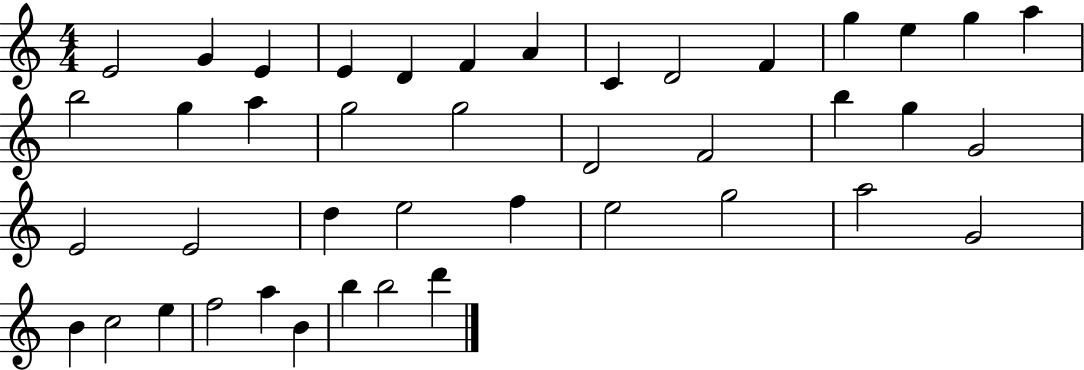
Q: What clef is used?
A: treble